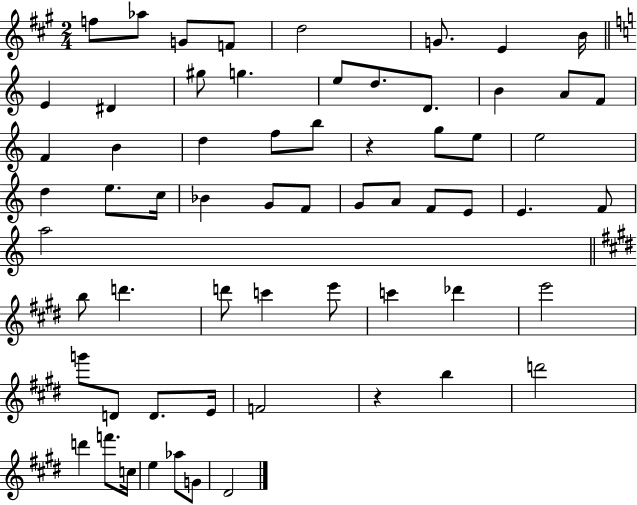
X:1
T:
M:2/4
L:1/8
K:A
=f _a =G =F | d4 | =G3/2 E2 B/2 ||
K:C
E2 ^D2 | ^g =g3 | e d3/2 D3/2 | B2 A F |
F2 B2 | d2 f b | z2 g e | e4 |
d2 e3/2 c/2 | _B2 G F | G A F E | E3 F |
a4 ||
K:E
b =d'3 | =d' =c'2 e' | =c'2 _d'2 | e'4 |
=g' =D =D3/2 E/2 | =F4 | z2 b2 | =d'4 |
=d'2 =f'3/2 =c/2 | e2 _a =G | D4 |]